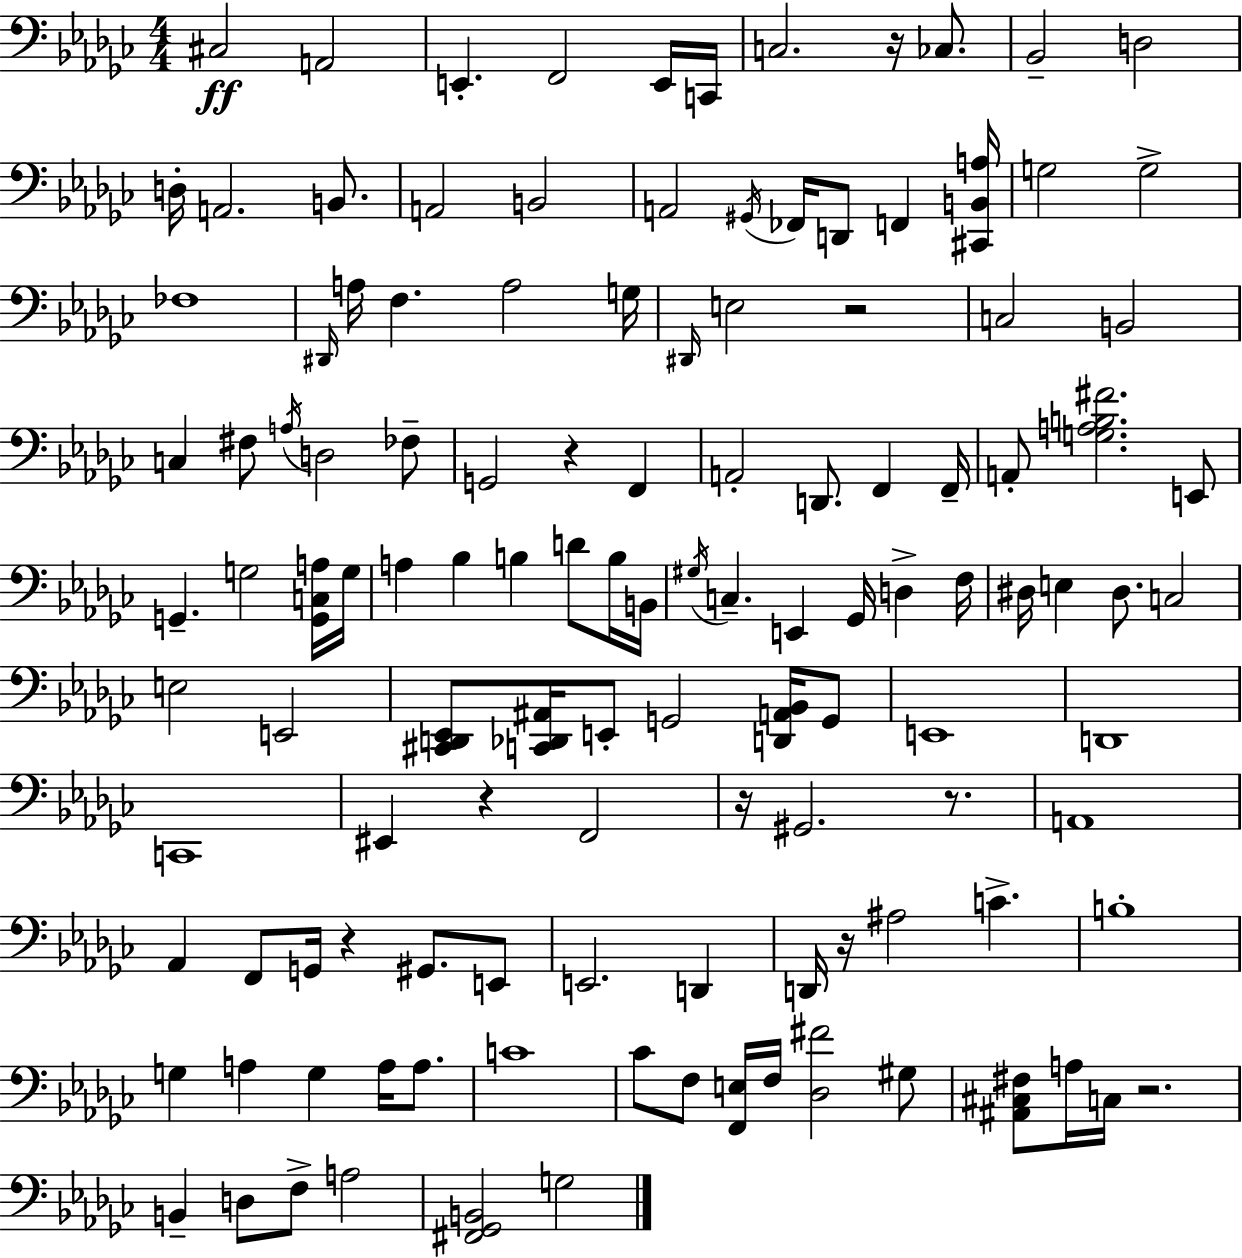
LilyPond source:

{
  \clef bass
  \numericTimeSignature
  \time 4/4
  \key ees \minor
  cis2\ff a,2 | e,4.-. f,2 e,16 c,16 | c2. r16 ces8. | bes,2-- d2 | \break d16-. a,2. b,8. | a,2 b,2 | a,2 \acciaccatura { gis,16 } fes,16 d,8 f,4 <cis, b, a>16 | g2 g2-> | \break fes1 | \grace { dis,16 } a16 f4. a2 g16 | \grace { dis,16 } e2 r2 | c2 b,2 | \break c4 fis8 \acciaccatura { a16 } d2 fes8-- | g,2 r4 f,4 | a,2-. d,8. f,4 f,16-- | a,8-. <g a b fis'>2. e,8 | \break g,4.-- g2 <g, c a>16 g16 | a4 bes4 b4 d'8 b16 b,16 | \acciaccatura { gis16 } c4.-- e,4 ges,16 d4-> f16 | dis16 e4 dis8. c2 | \break e2 e,2 | <cis, d, ees,>8 <c, des, ais,>16 e,8-. g,2 <d, a, bes,>16 g,8 | e,1 | d,1 | \break c,1 | eis,4 r4 f,2 | r16 gis,2. r8. | a,1 | \break aes,4 f,8 g,16 r4 gis,8. e,8 | e,2. d,4 | d,16 r16 ais2 c'4.-> | b1-. | \break g4 a4 g4 a16 a8. | c'1 | ces'8 f8 <f, e>16 f16 <des fis'>2 gis8 | <ais, cis fis>8 a16 c16 r2. | \break b,4-- d8 f8-> a2 | <fis, ges, b,>2 g2 | \bar "|."
}